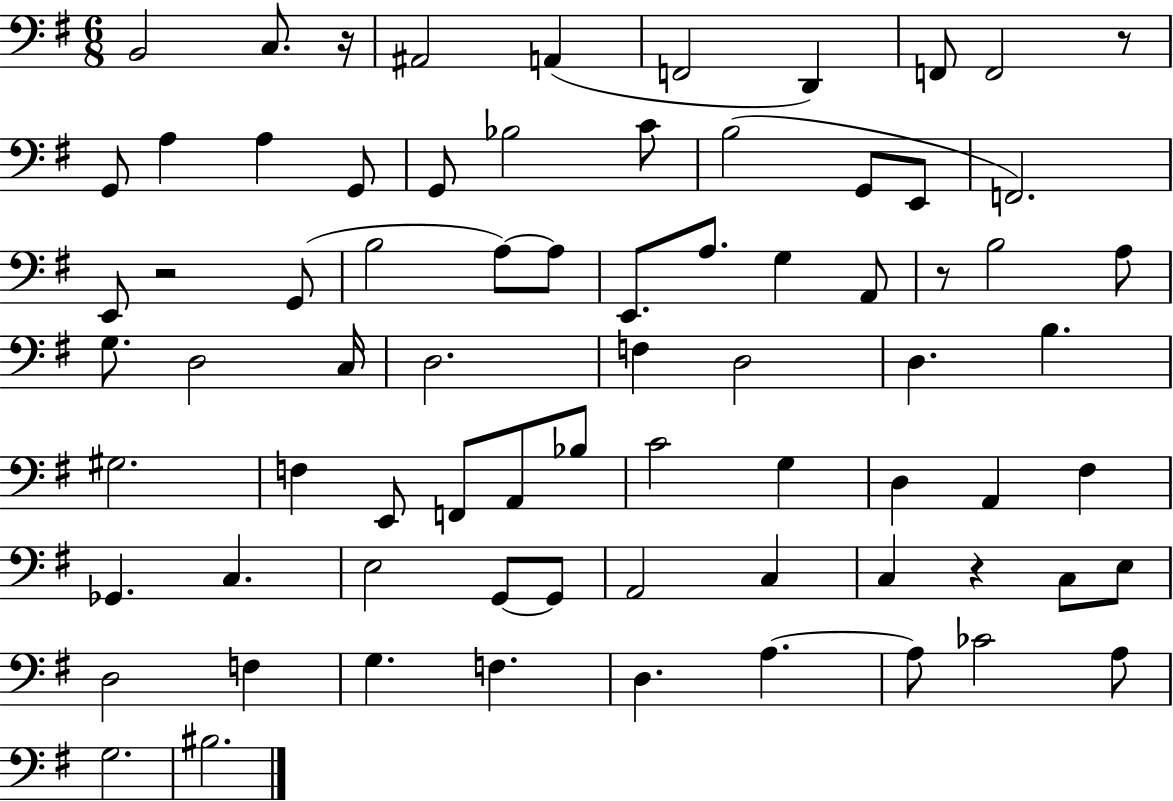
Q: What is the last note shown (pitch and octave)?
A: B#3